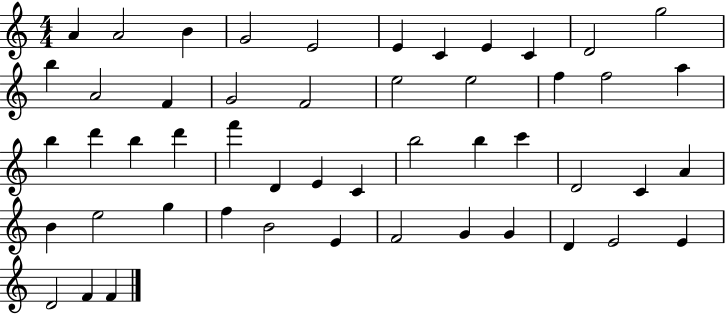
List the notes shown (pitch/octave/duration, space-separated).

A4/q A4/h B4/q G4/h E4/h E4/q C4/q E4/q C4/q D4/h G5/h B5/q A4/h F4/q G4/h F4/h E5/h E5/h F5/q F5/h A5/q B5/q D6/q B5/q D6/q F6/q D4/q E4/q C4/q B5/h B5/q C6/q D4/h C4/q A4/q B4/q E5/h G5/q F5/q B4/h E4/q F4/h G4/q G4/q D4/q E4/h E4/q D4/h F4/q F4/q